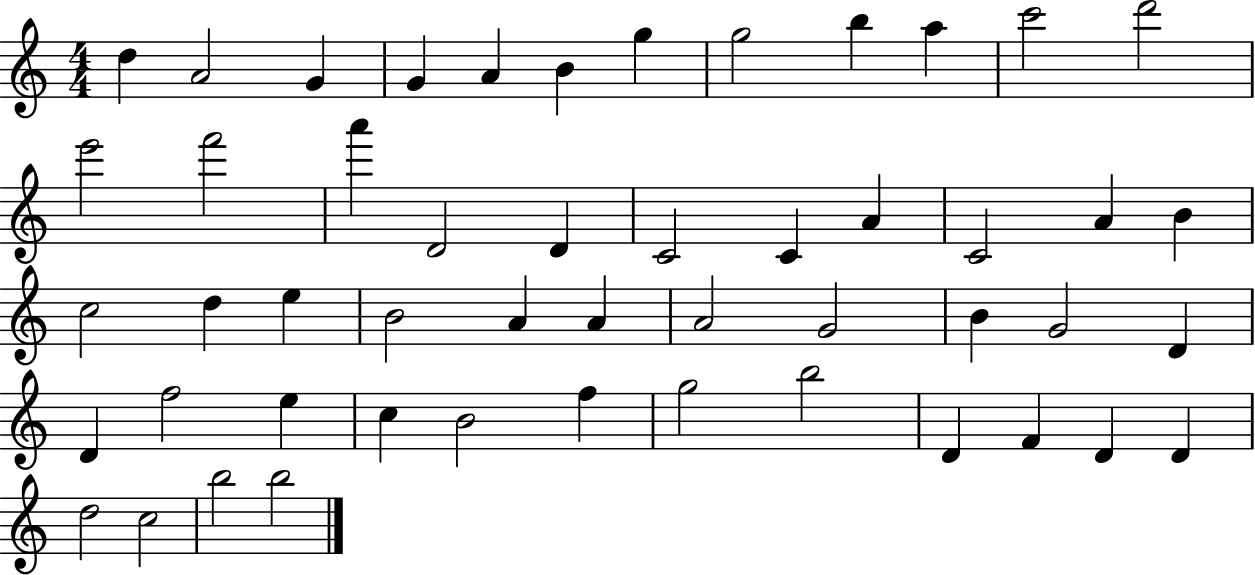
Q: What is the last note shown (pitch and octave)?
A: B5